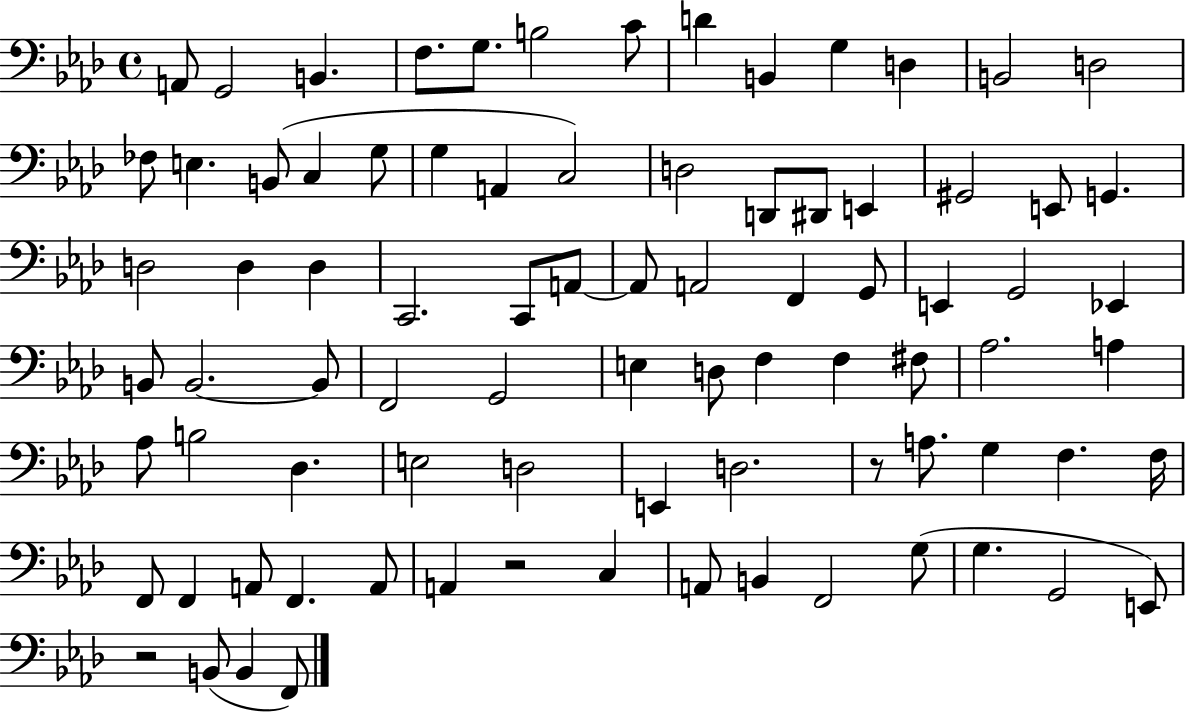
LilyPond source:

{
  \clef bass
  \time 4/4
  \defaultTimeSignature
  \key aes \major
  a,8 g,2 b,4. | f8. g8. b2 c'8 | d'4 b,4 g4 d4 | b,2 d2 | \break fes8 e4. b,8( c4 g8 | g4 a,4 c2) | d2 d,8 dis,8 e,4 | gis,2 e,8 g,4. | \break d2 d4 d4 | c,2. c,8 a,8~ | a,8 a,2 f,4 g,8 | e,4 g,2 ees,4 | \break b,8 b,2.~ b,8 | f,2 g,2 | e4 d8 f4 f4 fis8 | aes2. a4 | \break aes8 b2 des4. | e2 d2 | e,4 d2. | r8 a8. g4 f4. f16 | \break f,8 f,4 a,8 f,4. a,8 | a,4 r2 c4 | a,8 b,4 f,2 g8( | g4. g,2 e,8) | \break r2 b,8( b,4 f,8) | \bar "|."
}